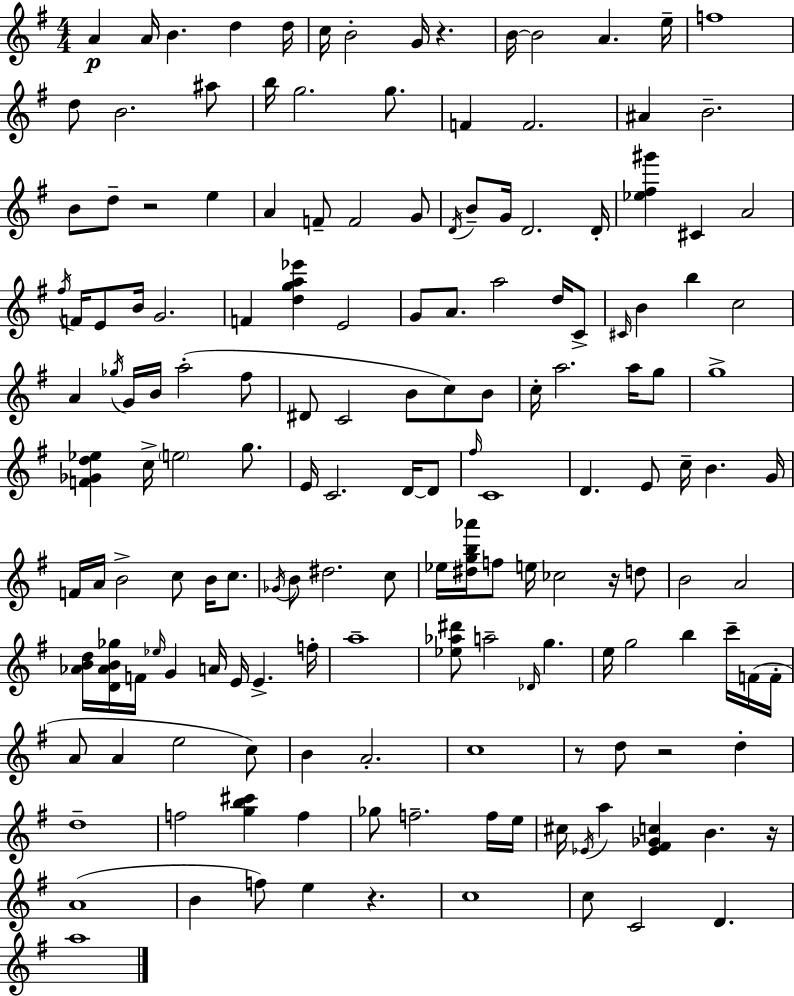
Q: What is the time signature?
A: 4/4